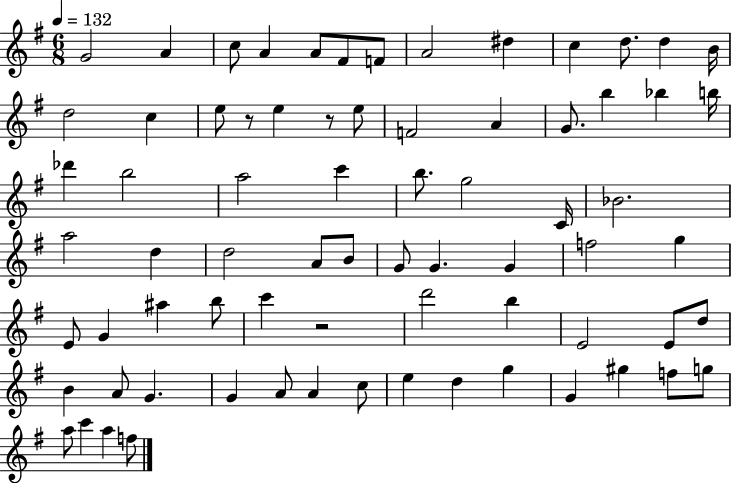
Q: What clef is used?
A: treble